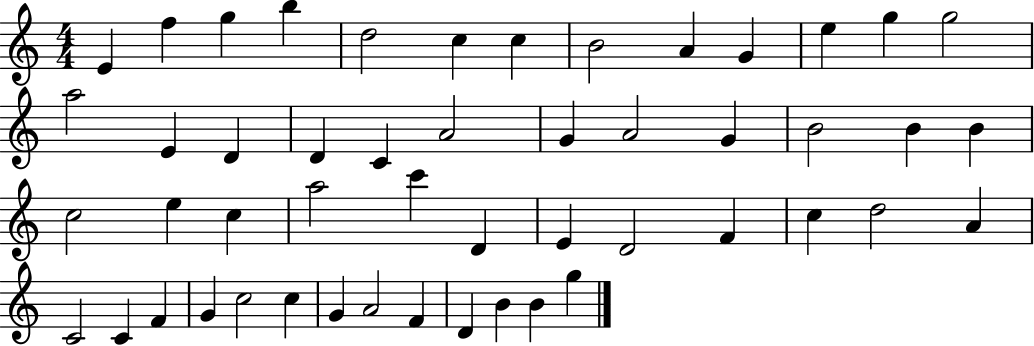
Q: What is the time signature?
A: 4/4